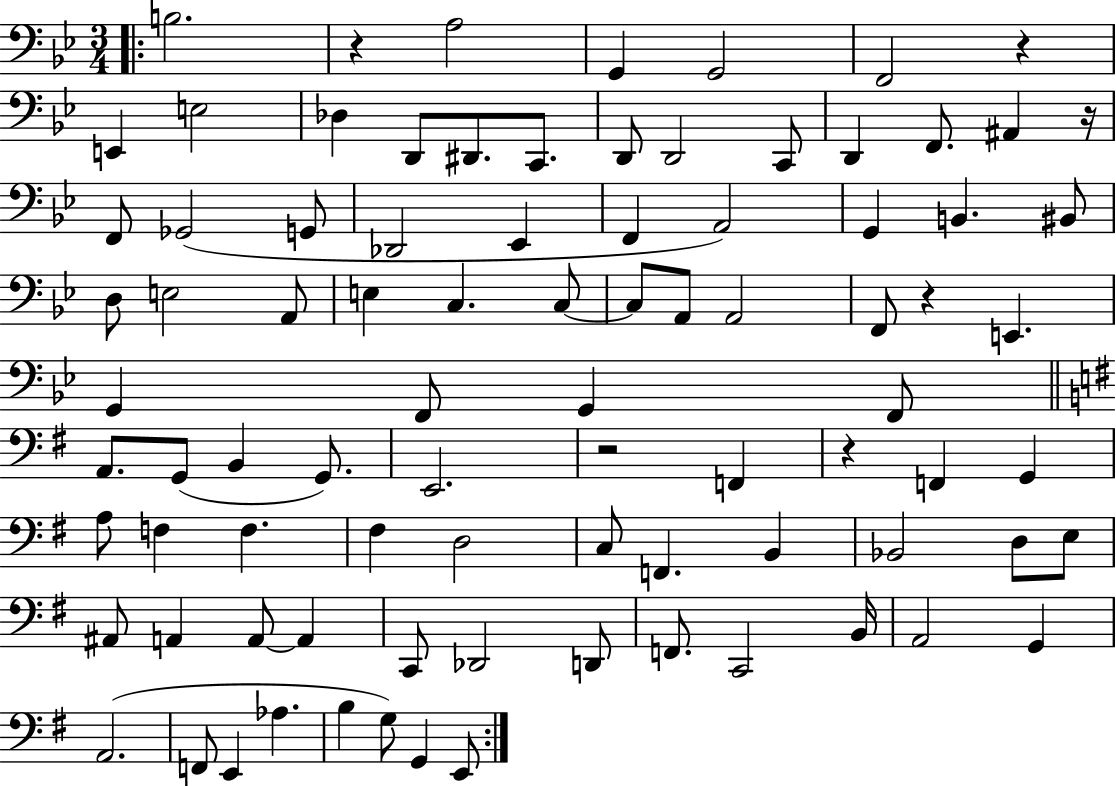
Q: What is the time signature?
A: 3/4